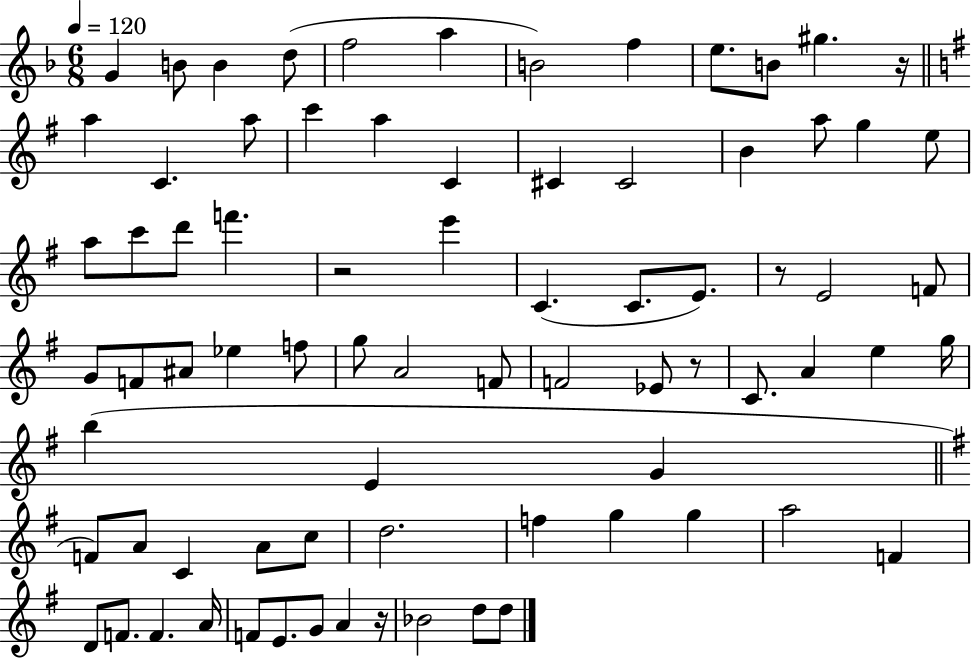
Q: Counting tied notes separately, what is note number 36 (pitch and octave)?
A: A#4